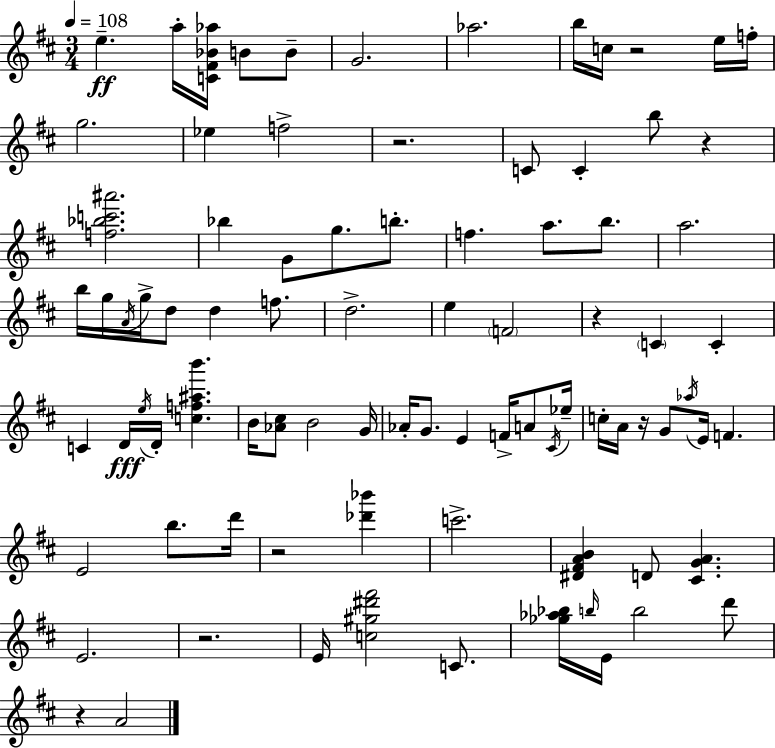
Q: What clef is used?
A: treble